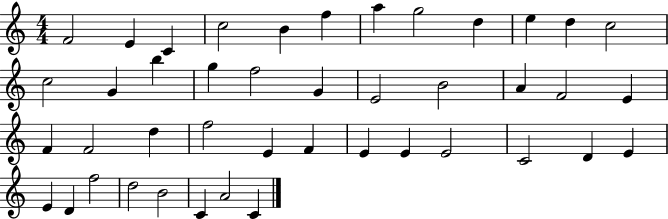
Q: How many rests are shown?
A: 0